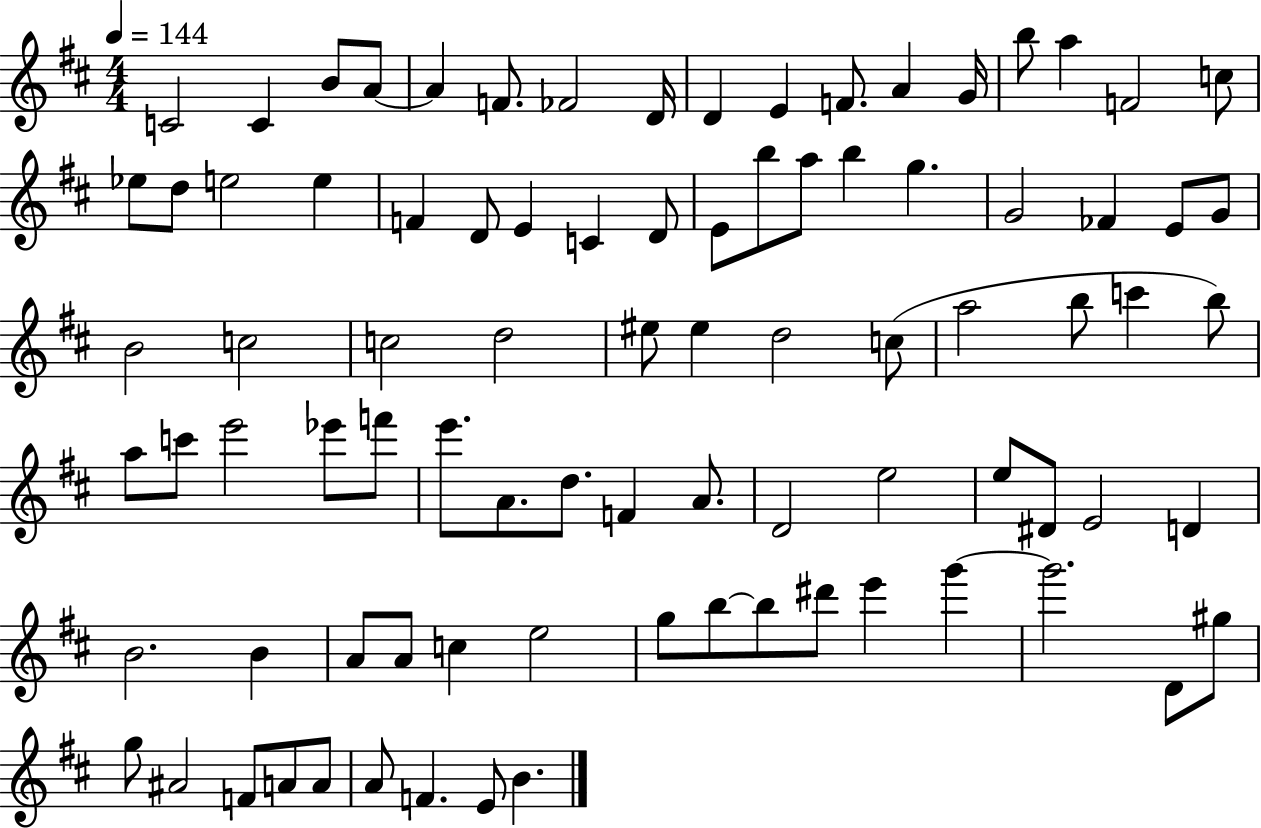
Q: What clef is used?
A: treble